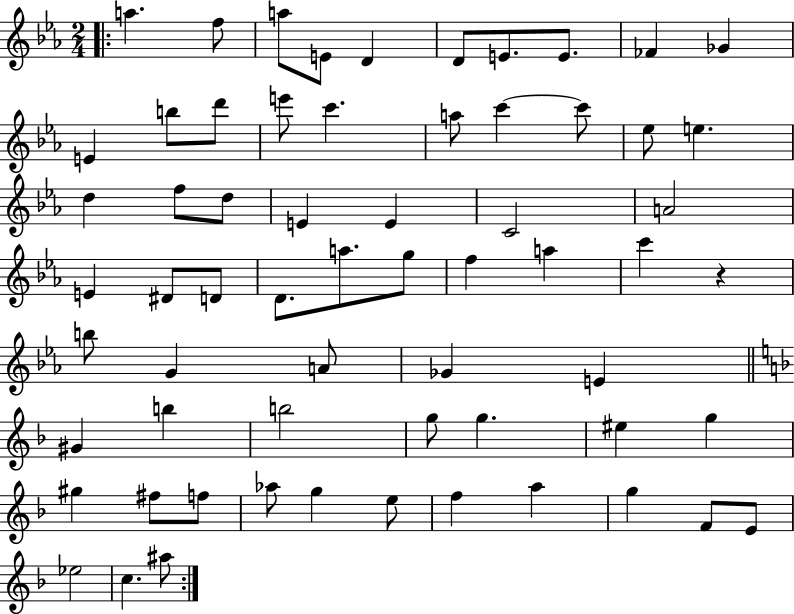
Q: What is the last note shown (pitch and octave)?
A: A#5